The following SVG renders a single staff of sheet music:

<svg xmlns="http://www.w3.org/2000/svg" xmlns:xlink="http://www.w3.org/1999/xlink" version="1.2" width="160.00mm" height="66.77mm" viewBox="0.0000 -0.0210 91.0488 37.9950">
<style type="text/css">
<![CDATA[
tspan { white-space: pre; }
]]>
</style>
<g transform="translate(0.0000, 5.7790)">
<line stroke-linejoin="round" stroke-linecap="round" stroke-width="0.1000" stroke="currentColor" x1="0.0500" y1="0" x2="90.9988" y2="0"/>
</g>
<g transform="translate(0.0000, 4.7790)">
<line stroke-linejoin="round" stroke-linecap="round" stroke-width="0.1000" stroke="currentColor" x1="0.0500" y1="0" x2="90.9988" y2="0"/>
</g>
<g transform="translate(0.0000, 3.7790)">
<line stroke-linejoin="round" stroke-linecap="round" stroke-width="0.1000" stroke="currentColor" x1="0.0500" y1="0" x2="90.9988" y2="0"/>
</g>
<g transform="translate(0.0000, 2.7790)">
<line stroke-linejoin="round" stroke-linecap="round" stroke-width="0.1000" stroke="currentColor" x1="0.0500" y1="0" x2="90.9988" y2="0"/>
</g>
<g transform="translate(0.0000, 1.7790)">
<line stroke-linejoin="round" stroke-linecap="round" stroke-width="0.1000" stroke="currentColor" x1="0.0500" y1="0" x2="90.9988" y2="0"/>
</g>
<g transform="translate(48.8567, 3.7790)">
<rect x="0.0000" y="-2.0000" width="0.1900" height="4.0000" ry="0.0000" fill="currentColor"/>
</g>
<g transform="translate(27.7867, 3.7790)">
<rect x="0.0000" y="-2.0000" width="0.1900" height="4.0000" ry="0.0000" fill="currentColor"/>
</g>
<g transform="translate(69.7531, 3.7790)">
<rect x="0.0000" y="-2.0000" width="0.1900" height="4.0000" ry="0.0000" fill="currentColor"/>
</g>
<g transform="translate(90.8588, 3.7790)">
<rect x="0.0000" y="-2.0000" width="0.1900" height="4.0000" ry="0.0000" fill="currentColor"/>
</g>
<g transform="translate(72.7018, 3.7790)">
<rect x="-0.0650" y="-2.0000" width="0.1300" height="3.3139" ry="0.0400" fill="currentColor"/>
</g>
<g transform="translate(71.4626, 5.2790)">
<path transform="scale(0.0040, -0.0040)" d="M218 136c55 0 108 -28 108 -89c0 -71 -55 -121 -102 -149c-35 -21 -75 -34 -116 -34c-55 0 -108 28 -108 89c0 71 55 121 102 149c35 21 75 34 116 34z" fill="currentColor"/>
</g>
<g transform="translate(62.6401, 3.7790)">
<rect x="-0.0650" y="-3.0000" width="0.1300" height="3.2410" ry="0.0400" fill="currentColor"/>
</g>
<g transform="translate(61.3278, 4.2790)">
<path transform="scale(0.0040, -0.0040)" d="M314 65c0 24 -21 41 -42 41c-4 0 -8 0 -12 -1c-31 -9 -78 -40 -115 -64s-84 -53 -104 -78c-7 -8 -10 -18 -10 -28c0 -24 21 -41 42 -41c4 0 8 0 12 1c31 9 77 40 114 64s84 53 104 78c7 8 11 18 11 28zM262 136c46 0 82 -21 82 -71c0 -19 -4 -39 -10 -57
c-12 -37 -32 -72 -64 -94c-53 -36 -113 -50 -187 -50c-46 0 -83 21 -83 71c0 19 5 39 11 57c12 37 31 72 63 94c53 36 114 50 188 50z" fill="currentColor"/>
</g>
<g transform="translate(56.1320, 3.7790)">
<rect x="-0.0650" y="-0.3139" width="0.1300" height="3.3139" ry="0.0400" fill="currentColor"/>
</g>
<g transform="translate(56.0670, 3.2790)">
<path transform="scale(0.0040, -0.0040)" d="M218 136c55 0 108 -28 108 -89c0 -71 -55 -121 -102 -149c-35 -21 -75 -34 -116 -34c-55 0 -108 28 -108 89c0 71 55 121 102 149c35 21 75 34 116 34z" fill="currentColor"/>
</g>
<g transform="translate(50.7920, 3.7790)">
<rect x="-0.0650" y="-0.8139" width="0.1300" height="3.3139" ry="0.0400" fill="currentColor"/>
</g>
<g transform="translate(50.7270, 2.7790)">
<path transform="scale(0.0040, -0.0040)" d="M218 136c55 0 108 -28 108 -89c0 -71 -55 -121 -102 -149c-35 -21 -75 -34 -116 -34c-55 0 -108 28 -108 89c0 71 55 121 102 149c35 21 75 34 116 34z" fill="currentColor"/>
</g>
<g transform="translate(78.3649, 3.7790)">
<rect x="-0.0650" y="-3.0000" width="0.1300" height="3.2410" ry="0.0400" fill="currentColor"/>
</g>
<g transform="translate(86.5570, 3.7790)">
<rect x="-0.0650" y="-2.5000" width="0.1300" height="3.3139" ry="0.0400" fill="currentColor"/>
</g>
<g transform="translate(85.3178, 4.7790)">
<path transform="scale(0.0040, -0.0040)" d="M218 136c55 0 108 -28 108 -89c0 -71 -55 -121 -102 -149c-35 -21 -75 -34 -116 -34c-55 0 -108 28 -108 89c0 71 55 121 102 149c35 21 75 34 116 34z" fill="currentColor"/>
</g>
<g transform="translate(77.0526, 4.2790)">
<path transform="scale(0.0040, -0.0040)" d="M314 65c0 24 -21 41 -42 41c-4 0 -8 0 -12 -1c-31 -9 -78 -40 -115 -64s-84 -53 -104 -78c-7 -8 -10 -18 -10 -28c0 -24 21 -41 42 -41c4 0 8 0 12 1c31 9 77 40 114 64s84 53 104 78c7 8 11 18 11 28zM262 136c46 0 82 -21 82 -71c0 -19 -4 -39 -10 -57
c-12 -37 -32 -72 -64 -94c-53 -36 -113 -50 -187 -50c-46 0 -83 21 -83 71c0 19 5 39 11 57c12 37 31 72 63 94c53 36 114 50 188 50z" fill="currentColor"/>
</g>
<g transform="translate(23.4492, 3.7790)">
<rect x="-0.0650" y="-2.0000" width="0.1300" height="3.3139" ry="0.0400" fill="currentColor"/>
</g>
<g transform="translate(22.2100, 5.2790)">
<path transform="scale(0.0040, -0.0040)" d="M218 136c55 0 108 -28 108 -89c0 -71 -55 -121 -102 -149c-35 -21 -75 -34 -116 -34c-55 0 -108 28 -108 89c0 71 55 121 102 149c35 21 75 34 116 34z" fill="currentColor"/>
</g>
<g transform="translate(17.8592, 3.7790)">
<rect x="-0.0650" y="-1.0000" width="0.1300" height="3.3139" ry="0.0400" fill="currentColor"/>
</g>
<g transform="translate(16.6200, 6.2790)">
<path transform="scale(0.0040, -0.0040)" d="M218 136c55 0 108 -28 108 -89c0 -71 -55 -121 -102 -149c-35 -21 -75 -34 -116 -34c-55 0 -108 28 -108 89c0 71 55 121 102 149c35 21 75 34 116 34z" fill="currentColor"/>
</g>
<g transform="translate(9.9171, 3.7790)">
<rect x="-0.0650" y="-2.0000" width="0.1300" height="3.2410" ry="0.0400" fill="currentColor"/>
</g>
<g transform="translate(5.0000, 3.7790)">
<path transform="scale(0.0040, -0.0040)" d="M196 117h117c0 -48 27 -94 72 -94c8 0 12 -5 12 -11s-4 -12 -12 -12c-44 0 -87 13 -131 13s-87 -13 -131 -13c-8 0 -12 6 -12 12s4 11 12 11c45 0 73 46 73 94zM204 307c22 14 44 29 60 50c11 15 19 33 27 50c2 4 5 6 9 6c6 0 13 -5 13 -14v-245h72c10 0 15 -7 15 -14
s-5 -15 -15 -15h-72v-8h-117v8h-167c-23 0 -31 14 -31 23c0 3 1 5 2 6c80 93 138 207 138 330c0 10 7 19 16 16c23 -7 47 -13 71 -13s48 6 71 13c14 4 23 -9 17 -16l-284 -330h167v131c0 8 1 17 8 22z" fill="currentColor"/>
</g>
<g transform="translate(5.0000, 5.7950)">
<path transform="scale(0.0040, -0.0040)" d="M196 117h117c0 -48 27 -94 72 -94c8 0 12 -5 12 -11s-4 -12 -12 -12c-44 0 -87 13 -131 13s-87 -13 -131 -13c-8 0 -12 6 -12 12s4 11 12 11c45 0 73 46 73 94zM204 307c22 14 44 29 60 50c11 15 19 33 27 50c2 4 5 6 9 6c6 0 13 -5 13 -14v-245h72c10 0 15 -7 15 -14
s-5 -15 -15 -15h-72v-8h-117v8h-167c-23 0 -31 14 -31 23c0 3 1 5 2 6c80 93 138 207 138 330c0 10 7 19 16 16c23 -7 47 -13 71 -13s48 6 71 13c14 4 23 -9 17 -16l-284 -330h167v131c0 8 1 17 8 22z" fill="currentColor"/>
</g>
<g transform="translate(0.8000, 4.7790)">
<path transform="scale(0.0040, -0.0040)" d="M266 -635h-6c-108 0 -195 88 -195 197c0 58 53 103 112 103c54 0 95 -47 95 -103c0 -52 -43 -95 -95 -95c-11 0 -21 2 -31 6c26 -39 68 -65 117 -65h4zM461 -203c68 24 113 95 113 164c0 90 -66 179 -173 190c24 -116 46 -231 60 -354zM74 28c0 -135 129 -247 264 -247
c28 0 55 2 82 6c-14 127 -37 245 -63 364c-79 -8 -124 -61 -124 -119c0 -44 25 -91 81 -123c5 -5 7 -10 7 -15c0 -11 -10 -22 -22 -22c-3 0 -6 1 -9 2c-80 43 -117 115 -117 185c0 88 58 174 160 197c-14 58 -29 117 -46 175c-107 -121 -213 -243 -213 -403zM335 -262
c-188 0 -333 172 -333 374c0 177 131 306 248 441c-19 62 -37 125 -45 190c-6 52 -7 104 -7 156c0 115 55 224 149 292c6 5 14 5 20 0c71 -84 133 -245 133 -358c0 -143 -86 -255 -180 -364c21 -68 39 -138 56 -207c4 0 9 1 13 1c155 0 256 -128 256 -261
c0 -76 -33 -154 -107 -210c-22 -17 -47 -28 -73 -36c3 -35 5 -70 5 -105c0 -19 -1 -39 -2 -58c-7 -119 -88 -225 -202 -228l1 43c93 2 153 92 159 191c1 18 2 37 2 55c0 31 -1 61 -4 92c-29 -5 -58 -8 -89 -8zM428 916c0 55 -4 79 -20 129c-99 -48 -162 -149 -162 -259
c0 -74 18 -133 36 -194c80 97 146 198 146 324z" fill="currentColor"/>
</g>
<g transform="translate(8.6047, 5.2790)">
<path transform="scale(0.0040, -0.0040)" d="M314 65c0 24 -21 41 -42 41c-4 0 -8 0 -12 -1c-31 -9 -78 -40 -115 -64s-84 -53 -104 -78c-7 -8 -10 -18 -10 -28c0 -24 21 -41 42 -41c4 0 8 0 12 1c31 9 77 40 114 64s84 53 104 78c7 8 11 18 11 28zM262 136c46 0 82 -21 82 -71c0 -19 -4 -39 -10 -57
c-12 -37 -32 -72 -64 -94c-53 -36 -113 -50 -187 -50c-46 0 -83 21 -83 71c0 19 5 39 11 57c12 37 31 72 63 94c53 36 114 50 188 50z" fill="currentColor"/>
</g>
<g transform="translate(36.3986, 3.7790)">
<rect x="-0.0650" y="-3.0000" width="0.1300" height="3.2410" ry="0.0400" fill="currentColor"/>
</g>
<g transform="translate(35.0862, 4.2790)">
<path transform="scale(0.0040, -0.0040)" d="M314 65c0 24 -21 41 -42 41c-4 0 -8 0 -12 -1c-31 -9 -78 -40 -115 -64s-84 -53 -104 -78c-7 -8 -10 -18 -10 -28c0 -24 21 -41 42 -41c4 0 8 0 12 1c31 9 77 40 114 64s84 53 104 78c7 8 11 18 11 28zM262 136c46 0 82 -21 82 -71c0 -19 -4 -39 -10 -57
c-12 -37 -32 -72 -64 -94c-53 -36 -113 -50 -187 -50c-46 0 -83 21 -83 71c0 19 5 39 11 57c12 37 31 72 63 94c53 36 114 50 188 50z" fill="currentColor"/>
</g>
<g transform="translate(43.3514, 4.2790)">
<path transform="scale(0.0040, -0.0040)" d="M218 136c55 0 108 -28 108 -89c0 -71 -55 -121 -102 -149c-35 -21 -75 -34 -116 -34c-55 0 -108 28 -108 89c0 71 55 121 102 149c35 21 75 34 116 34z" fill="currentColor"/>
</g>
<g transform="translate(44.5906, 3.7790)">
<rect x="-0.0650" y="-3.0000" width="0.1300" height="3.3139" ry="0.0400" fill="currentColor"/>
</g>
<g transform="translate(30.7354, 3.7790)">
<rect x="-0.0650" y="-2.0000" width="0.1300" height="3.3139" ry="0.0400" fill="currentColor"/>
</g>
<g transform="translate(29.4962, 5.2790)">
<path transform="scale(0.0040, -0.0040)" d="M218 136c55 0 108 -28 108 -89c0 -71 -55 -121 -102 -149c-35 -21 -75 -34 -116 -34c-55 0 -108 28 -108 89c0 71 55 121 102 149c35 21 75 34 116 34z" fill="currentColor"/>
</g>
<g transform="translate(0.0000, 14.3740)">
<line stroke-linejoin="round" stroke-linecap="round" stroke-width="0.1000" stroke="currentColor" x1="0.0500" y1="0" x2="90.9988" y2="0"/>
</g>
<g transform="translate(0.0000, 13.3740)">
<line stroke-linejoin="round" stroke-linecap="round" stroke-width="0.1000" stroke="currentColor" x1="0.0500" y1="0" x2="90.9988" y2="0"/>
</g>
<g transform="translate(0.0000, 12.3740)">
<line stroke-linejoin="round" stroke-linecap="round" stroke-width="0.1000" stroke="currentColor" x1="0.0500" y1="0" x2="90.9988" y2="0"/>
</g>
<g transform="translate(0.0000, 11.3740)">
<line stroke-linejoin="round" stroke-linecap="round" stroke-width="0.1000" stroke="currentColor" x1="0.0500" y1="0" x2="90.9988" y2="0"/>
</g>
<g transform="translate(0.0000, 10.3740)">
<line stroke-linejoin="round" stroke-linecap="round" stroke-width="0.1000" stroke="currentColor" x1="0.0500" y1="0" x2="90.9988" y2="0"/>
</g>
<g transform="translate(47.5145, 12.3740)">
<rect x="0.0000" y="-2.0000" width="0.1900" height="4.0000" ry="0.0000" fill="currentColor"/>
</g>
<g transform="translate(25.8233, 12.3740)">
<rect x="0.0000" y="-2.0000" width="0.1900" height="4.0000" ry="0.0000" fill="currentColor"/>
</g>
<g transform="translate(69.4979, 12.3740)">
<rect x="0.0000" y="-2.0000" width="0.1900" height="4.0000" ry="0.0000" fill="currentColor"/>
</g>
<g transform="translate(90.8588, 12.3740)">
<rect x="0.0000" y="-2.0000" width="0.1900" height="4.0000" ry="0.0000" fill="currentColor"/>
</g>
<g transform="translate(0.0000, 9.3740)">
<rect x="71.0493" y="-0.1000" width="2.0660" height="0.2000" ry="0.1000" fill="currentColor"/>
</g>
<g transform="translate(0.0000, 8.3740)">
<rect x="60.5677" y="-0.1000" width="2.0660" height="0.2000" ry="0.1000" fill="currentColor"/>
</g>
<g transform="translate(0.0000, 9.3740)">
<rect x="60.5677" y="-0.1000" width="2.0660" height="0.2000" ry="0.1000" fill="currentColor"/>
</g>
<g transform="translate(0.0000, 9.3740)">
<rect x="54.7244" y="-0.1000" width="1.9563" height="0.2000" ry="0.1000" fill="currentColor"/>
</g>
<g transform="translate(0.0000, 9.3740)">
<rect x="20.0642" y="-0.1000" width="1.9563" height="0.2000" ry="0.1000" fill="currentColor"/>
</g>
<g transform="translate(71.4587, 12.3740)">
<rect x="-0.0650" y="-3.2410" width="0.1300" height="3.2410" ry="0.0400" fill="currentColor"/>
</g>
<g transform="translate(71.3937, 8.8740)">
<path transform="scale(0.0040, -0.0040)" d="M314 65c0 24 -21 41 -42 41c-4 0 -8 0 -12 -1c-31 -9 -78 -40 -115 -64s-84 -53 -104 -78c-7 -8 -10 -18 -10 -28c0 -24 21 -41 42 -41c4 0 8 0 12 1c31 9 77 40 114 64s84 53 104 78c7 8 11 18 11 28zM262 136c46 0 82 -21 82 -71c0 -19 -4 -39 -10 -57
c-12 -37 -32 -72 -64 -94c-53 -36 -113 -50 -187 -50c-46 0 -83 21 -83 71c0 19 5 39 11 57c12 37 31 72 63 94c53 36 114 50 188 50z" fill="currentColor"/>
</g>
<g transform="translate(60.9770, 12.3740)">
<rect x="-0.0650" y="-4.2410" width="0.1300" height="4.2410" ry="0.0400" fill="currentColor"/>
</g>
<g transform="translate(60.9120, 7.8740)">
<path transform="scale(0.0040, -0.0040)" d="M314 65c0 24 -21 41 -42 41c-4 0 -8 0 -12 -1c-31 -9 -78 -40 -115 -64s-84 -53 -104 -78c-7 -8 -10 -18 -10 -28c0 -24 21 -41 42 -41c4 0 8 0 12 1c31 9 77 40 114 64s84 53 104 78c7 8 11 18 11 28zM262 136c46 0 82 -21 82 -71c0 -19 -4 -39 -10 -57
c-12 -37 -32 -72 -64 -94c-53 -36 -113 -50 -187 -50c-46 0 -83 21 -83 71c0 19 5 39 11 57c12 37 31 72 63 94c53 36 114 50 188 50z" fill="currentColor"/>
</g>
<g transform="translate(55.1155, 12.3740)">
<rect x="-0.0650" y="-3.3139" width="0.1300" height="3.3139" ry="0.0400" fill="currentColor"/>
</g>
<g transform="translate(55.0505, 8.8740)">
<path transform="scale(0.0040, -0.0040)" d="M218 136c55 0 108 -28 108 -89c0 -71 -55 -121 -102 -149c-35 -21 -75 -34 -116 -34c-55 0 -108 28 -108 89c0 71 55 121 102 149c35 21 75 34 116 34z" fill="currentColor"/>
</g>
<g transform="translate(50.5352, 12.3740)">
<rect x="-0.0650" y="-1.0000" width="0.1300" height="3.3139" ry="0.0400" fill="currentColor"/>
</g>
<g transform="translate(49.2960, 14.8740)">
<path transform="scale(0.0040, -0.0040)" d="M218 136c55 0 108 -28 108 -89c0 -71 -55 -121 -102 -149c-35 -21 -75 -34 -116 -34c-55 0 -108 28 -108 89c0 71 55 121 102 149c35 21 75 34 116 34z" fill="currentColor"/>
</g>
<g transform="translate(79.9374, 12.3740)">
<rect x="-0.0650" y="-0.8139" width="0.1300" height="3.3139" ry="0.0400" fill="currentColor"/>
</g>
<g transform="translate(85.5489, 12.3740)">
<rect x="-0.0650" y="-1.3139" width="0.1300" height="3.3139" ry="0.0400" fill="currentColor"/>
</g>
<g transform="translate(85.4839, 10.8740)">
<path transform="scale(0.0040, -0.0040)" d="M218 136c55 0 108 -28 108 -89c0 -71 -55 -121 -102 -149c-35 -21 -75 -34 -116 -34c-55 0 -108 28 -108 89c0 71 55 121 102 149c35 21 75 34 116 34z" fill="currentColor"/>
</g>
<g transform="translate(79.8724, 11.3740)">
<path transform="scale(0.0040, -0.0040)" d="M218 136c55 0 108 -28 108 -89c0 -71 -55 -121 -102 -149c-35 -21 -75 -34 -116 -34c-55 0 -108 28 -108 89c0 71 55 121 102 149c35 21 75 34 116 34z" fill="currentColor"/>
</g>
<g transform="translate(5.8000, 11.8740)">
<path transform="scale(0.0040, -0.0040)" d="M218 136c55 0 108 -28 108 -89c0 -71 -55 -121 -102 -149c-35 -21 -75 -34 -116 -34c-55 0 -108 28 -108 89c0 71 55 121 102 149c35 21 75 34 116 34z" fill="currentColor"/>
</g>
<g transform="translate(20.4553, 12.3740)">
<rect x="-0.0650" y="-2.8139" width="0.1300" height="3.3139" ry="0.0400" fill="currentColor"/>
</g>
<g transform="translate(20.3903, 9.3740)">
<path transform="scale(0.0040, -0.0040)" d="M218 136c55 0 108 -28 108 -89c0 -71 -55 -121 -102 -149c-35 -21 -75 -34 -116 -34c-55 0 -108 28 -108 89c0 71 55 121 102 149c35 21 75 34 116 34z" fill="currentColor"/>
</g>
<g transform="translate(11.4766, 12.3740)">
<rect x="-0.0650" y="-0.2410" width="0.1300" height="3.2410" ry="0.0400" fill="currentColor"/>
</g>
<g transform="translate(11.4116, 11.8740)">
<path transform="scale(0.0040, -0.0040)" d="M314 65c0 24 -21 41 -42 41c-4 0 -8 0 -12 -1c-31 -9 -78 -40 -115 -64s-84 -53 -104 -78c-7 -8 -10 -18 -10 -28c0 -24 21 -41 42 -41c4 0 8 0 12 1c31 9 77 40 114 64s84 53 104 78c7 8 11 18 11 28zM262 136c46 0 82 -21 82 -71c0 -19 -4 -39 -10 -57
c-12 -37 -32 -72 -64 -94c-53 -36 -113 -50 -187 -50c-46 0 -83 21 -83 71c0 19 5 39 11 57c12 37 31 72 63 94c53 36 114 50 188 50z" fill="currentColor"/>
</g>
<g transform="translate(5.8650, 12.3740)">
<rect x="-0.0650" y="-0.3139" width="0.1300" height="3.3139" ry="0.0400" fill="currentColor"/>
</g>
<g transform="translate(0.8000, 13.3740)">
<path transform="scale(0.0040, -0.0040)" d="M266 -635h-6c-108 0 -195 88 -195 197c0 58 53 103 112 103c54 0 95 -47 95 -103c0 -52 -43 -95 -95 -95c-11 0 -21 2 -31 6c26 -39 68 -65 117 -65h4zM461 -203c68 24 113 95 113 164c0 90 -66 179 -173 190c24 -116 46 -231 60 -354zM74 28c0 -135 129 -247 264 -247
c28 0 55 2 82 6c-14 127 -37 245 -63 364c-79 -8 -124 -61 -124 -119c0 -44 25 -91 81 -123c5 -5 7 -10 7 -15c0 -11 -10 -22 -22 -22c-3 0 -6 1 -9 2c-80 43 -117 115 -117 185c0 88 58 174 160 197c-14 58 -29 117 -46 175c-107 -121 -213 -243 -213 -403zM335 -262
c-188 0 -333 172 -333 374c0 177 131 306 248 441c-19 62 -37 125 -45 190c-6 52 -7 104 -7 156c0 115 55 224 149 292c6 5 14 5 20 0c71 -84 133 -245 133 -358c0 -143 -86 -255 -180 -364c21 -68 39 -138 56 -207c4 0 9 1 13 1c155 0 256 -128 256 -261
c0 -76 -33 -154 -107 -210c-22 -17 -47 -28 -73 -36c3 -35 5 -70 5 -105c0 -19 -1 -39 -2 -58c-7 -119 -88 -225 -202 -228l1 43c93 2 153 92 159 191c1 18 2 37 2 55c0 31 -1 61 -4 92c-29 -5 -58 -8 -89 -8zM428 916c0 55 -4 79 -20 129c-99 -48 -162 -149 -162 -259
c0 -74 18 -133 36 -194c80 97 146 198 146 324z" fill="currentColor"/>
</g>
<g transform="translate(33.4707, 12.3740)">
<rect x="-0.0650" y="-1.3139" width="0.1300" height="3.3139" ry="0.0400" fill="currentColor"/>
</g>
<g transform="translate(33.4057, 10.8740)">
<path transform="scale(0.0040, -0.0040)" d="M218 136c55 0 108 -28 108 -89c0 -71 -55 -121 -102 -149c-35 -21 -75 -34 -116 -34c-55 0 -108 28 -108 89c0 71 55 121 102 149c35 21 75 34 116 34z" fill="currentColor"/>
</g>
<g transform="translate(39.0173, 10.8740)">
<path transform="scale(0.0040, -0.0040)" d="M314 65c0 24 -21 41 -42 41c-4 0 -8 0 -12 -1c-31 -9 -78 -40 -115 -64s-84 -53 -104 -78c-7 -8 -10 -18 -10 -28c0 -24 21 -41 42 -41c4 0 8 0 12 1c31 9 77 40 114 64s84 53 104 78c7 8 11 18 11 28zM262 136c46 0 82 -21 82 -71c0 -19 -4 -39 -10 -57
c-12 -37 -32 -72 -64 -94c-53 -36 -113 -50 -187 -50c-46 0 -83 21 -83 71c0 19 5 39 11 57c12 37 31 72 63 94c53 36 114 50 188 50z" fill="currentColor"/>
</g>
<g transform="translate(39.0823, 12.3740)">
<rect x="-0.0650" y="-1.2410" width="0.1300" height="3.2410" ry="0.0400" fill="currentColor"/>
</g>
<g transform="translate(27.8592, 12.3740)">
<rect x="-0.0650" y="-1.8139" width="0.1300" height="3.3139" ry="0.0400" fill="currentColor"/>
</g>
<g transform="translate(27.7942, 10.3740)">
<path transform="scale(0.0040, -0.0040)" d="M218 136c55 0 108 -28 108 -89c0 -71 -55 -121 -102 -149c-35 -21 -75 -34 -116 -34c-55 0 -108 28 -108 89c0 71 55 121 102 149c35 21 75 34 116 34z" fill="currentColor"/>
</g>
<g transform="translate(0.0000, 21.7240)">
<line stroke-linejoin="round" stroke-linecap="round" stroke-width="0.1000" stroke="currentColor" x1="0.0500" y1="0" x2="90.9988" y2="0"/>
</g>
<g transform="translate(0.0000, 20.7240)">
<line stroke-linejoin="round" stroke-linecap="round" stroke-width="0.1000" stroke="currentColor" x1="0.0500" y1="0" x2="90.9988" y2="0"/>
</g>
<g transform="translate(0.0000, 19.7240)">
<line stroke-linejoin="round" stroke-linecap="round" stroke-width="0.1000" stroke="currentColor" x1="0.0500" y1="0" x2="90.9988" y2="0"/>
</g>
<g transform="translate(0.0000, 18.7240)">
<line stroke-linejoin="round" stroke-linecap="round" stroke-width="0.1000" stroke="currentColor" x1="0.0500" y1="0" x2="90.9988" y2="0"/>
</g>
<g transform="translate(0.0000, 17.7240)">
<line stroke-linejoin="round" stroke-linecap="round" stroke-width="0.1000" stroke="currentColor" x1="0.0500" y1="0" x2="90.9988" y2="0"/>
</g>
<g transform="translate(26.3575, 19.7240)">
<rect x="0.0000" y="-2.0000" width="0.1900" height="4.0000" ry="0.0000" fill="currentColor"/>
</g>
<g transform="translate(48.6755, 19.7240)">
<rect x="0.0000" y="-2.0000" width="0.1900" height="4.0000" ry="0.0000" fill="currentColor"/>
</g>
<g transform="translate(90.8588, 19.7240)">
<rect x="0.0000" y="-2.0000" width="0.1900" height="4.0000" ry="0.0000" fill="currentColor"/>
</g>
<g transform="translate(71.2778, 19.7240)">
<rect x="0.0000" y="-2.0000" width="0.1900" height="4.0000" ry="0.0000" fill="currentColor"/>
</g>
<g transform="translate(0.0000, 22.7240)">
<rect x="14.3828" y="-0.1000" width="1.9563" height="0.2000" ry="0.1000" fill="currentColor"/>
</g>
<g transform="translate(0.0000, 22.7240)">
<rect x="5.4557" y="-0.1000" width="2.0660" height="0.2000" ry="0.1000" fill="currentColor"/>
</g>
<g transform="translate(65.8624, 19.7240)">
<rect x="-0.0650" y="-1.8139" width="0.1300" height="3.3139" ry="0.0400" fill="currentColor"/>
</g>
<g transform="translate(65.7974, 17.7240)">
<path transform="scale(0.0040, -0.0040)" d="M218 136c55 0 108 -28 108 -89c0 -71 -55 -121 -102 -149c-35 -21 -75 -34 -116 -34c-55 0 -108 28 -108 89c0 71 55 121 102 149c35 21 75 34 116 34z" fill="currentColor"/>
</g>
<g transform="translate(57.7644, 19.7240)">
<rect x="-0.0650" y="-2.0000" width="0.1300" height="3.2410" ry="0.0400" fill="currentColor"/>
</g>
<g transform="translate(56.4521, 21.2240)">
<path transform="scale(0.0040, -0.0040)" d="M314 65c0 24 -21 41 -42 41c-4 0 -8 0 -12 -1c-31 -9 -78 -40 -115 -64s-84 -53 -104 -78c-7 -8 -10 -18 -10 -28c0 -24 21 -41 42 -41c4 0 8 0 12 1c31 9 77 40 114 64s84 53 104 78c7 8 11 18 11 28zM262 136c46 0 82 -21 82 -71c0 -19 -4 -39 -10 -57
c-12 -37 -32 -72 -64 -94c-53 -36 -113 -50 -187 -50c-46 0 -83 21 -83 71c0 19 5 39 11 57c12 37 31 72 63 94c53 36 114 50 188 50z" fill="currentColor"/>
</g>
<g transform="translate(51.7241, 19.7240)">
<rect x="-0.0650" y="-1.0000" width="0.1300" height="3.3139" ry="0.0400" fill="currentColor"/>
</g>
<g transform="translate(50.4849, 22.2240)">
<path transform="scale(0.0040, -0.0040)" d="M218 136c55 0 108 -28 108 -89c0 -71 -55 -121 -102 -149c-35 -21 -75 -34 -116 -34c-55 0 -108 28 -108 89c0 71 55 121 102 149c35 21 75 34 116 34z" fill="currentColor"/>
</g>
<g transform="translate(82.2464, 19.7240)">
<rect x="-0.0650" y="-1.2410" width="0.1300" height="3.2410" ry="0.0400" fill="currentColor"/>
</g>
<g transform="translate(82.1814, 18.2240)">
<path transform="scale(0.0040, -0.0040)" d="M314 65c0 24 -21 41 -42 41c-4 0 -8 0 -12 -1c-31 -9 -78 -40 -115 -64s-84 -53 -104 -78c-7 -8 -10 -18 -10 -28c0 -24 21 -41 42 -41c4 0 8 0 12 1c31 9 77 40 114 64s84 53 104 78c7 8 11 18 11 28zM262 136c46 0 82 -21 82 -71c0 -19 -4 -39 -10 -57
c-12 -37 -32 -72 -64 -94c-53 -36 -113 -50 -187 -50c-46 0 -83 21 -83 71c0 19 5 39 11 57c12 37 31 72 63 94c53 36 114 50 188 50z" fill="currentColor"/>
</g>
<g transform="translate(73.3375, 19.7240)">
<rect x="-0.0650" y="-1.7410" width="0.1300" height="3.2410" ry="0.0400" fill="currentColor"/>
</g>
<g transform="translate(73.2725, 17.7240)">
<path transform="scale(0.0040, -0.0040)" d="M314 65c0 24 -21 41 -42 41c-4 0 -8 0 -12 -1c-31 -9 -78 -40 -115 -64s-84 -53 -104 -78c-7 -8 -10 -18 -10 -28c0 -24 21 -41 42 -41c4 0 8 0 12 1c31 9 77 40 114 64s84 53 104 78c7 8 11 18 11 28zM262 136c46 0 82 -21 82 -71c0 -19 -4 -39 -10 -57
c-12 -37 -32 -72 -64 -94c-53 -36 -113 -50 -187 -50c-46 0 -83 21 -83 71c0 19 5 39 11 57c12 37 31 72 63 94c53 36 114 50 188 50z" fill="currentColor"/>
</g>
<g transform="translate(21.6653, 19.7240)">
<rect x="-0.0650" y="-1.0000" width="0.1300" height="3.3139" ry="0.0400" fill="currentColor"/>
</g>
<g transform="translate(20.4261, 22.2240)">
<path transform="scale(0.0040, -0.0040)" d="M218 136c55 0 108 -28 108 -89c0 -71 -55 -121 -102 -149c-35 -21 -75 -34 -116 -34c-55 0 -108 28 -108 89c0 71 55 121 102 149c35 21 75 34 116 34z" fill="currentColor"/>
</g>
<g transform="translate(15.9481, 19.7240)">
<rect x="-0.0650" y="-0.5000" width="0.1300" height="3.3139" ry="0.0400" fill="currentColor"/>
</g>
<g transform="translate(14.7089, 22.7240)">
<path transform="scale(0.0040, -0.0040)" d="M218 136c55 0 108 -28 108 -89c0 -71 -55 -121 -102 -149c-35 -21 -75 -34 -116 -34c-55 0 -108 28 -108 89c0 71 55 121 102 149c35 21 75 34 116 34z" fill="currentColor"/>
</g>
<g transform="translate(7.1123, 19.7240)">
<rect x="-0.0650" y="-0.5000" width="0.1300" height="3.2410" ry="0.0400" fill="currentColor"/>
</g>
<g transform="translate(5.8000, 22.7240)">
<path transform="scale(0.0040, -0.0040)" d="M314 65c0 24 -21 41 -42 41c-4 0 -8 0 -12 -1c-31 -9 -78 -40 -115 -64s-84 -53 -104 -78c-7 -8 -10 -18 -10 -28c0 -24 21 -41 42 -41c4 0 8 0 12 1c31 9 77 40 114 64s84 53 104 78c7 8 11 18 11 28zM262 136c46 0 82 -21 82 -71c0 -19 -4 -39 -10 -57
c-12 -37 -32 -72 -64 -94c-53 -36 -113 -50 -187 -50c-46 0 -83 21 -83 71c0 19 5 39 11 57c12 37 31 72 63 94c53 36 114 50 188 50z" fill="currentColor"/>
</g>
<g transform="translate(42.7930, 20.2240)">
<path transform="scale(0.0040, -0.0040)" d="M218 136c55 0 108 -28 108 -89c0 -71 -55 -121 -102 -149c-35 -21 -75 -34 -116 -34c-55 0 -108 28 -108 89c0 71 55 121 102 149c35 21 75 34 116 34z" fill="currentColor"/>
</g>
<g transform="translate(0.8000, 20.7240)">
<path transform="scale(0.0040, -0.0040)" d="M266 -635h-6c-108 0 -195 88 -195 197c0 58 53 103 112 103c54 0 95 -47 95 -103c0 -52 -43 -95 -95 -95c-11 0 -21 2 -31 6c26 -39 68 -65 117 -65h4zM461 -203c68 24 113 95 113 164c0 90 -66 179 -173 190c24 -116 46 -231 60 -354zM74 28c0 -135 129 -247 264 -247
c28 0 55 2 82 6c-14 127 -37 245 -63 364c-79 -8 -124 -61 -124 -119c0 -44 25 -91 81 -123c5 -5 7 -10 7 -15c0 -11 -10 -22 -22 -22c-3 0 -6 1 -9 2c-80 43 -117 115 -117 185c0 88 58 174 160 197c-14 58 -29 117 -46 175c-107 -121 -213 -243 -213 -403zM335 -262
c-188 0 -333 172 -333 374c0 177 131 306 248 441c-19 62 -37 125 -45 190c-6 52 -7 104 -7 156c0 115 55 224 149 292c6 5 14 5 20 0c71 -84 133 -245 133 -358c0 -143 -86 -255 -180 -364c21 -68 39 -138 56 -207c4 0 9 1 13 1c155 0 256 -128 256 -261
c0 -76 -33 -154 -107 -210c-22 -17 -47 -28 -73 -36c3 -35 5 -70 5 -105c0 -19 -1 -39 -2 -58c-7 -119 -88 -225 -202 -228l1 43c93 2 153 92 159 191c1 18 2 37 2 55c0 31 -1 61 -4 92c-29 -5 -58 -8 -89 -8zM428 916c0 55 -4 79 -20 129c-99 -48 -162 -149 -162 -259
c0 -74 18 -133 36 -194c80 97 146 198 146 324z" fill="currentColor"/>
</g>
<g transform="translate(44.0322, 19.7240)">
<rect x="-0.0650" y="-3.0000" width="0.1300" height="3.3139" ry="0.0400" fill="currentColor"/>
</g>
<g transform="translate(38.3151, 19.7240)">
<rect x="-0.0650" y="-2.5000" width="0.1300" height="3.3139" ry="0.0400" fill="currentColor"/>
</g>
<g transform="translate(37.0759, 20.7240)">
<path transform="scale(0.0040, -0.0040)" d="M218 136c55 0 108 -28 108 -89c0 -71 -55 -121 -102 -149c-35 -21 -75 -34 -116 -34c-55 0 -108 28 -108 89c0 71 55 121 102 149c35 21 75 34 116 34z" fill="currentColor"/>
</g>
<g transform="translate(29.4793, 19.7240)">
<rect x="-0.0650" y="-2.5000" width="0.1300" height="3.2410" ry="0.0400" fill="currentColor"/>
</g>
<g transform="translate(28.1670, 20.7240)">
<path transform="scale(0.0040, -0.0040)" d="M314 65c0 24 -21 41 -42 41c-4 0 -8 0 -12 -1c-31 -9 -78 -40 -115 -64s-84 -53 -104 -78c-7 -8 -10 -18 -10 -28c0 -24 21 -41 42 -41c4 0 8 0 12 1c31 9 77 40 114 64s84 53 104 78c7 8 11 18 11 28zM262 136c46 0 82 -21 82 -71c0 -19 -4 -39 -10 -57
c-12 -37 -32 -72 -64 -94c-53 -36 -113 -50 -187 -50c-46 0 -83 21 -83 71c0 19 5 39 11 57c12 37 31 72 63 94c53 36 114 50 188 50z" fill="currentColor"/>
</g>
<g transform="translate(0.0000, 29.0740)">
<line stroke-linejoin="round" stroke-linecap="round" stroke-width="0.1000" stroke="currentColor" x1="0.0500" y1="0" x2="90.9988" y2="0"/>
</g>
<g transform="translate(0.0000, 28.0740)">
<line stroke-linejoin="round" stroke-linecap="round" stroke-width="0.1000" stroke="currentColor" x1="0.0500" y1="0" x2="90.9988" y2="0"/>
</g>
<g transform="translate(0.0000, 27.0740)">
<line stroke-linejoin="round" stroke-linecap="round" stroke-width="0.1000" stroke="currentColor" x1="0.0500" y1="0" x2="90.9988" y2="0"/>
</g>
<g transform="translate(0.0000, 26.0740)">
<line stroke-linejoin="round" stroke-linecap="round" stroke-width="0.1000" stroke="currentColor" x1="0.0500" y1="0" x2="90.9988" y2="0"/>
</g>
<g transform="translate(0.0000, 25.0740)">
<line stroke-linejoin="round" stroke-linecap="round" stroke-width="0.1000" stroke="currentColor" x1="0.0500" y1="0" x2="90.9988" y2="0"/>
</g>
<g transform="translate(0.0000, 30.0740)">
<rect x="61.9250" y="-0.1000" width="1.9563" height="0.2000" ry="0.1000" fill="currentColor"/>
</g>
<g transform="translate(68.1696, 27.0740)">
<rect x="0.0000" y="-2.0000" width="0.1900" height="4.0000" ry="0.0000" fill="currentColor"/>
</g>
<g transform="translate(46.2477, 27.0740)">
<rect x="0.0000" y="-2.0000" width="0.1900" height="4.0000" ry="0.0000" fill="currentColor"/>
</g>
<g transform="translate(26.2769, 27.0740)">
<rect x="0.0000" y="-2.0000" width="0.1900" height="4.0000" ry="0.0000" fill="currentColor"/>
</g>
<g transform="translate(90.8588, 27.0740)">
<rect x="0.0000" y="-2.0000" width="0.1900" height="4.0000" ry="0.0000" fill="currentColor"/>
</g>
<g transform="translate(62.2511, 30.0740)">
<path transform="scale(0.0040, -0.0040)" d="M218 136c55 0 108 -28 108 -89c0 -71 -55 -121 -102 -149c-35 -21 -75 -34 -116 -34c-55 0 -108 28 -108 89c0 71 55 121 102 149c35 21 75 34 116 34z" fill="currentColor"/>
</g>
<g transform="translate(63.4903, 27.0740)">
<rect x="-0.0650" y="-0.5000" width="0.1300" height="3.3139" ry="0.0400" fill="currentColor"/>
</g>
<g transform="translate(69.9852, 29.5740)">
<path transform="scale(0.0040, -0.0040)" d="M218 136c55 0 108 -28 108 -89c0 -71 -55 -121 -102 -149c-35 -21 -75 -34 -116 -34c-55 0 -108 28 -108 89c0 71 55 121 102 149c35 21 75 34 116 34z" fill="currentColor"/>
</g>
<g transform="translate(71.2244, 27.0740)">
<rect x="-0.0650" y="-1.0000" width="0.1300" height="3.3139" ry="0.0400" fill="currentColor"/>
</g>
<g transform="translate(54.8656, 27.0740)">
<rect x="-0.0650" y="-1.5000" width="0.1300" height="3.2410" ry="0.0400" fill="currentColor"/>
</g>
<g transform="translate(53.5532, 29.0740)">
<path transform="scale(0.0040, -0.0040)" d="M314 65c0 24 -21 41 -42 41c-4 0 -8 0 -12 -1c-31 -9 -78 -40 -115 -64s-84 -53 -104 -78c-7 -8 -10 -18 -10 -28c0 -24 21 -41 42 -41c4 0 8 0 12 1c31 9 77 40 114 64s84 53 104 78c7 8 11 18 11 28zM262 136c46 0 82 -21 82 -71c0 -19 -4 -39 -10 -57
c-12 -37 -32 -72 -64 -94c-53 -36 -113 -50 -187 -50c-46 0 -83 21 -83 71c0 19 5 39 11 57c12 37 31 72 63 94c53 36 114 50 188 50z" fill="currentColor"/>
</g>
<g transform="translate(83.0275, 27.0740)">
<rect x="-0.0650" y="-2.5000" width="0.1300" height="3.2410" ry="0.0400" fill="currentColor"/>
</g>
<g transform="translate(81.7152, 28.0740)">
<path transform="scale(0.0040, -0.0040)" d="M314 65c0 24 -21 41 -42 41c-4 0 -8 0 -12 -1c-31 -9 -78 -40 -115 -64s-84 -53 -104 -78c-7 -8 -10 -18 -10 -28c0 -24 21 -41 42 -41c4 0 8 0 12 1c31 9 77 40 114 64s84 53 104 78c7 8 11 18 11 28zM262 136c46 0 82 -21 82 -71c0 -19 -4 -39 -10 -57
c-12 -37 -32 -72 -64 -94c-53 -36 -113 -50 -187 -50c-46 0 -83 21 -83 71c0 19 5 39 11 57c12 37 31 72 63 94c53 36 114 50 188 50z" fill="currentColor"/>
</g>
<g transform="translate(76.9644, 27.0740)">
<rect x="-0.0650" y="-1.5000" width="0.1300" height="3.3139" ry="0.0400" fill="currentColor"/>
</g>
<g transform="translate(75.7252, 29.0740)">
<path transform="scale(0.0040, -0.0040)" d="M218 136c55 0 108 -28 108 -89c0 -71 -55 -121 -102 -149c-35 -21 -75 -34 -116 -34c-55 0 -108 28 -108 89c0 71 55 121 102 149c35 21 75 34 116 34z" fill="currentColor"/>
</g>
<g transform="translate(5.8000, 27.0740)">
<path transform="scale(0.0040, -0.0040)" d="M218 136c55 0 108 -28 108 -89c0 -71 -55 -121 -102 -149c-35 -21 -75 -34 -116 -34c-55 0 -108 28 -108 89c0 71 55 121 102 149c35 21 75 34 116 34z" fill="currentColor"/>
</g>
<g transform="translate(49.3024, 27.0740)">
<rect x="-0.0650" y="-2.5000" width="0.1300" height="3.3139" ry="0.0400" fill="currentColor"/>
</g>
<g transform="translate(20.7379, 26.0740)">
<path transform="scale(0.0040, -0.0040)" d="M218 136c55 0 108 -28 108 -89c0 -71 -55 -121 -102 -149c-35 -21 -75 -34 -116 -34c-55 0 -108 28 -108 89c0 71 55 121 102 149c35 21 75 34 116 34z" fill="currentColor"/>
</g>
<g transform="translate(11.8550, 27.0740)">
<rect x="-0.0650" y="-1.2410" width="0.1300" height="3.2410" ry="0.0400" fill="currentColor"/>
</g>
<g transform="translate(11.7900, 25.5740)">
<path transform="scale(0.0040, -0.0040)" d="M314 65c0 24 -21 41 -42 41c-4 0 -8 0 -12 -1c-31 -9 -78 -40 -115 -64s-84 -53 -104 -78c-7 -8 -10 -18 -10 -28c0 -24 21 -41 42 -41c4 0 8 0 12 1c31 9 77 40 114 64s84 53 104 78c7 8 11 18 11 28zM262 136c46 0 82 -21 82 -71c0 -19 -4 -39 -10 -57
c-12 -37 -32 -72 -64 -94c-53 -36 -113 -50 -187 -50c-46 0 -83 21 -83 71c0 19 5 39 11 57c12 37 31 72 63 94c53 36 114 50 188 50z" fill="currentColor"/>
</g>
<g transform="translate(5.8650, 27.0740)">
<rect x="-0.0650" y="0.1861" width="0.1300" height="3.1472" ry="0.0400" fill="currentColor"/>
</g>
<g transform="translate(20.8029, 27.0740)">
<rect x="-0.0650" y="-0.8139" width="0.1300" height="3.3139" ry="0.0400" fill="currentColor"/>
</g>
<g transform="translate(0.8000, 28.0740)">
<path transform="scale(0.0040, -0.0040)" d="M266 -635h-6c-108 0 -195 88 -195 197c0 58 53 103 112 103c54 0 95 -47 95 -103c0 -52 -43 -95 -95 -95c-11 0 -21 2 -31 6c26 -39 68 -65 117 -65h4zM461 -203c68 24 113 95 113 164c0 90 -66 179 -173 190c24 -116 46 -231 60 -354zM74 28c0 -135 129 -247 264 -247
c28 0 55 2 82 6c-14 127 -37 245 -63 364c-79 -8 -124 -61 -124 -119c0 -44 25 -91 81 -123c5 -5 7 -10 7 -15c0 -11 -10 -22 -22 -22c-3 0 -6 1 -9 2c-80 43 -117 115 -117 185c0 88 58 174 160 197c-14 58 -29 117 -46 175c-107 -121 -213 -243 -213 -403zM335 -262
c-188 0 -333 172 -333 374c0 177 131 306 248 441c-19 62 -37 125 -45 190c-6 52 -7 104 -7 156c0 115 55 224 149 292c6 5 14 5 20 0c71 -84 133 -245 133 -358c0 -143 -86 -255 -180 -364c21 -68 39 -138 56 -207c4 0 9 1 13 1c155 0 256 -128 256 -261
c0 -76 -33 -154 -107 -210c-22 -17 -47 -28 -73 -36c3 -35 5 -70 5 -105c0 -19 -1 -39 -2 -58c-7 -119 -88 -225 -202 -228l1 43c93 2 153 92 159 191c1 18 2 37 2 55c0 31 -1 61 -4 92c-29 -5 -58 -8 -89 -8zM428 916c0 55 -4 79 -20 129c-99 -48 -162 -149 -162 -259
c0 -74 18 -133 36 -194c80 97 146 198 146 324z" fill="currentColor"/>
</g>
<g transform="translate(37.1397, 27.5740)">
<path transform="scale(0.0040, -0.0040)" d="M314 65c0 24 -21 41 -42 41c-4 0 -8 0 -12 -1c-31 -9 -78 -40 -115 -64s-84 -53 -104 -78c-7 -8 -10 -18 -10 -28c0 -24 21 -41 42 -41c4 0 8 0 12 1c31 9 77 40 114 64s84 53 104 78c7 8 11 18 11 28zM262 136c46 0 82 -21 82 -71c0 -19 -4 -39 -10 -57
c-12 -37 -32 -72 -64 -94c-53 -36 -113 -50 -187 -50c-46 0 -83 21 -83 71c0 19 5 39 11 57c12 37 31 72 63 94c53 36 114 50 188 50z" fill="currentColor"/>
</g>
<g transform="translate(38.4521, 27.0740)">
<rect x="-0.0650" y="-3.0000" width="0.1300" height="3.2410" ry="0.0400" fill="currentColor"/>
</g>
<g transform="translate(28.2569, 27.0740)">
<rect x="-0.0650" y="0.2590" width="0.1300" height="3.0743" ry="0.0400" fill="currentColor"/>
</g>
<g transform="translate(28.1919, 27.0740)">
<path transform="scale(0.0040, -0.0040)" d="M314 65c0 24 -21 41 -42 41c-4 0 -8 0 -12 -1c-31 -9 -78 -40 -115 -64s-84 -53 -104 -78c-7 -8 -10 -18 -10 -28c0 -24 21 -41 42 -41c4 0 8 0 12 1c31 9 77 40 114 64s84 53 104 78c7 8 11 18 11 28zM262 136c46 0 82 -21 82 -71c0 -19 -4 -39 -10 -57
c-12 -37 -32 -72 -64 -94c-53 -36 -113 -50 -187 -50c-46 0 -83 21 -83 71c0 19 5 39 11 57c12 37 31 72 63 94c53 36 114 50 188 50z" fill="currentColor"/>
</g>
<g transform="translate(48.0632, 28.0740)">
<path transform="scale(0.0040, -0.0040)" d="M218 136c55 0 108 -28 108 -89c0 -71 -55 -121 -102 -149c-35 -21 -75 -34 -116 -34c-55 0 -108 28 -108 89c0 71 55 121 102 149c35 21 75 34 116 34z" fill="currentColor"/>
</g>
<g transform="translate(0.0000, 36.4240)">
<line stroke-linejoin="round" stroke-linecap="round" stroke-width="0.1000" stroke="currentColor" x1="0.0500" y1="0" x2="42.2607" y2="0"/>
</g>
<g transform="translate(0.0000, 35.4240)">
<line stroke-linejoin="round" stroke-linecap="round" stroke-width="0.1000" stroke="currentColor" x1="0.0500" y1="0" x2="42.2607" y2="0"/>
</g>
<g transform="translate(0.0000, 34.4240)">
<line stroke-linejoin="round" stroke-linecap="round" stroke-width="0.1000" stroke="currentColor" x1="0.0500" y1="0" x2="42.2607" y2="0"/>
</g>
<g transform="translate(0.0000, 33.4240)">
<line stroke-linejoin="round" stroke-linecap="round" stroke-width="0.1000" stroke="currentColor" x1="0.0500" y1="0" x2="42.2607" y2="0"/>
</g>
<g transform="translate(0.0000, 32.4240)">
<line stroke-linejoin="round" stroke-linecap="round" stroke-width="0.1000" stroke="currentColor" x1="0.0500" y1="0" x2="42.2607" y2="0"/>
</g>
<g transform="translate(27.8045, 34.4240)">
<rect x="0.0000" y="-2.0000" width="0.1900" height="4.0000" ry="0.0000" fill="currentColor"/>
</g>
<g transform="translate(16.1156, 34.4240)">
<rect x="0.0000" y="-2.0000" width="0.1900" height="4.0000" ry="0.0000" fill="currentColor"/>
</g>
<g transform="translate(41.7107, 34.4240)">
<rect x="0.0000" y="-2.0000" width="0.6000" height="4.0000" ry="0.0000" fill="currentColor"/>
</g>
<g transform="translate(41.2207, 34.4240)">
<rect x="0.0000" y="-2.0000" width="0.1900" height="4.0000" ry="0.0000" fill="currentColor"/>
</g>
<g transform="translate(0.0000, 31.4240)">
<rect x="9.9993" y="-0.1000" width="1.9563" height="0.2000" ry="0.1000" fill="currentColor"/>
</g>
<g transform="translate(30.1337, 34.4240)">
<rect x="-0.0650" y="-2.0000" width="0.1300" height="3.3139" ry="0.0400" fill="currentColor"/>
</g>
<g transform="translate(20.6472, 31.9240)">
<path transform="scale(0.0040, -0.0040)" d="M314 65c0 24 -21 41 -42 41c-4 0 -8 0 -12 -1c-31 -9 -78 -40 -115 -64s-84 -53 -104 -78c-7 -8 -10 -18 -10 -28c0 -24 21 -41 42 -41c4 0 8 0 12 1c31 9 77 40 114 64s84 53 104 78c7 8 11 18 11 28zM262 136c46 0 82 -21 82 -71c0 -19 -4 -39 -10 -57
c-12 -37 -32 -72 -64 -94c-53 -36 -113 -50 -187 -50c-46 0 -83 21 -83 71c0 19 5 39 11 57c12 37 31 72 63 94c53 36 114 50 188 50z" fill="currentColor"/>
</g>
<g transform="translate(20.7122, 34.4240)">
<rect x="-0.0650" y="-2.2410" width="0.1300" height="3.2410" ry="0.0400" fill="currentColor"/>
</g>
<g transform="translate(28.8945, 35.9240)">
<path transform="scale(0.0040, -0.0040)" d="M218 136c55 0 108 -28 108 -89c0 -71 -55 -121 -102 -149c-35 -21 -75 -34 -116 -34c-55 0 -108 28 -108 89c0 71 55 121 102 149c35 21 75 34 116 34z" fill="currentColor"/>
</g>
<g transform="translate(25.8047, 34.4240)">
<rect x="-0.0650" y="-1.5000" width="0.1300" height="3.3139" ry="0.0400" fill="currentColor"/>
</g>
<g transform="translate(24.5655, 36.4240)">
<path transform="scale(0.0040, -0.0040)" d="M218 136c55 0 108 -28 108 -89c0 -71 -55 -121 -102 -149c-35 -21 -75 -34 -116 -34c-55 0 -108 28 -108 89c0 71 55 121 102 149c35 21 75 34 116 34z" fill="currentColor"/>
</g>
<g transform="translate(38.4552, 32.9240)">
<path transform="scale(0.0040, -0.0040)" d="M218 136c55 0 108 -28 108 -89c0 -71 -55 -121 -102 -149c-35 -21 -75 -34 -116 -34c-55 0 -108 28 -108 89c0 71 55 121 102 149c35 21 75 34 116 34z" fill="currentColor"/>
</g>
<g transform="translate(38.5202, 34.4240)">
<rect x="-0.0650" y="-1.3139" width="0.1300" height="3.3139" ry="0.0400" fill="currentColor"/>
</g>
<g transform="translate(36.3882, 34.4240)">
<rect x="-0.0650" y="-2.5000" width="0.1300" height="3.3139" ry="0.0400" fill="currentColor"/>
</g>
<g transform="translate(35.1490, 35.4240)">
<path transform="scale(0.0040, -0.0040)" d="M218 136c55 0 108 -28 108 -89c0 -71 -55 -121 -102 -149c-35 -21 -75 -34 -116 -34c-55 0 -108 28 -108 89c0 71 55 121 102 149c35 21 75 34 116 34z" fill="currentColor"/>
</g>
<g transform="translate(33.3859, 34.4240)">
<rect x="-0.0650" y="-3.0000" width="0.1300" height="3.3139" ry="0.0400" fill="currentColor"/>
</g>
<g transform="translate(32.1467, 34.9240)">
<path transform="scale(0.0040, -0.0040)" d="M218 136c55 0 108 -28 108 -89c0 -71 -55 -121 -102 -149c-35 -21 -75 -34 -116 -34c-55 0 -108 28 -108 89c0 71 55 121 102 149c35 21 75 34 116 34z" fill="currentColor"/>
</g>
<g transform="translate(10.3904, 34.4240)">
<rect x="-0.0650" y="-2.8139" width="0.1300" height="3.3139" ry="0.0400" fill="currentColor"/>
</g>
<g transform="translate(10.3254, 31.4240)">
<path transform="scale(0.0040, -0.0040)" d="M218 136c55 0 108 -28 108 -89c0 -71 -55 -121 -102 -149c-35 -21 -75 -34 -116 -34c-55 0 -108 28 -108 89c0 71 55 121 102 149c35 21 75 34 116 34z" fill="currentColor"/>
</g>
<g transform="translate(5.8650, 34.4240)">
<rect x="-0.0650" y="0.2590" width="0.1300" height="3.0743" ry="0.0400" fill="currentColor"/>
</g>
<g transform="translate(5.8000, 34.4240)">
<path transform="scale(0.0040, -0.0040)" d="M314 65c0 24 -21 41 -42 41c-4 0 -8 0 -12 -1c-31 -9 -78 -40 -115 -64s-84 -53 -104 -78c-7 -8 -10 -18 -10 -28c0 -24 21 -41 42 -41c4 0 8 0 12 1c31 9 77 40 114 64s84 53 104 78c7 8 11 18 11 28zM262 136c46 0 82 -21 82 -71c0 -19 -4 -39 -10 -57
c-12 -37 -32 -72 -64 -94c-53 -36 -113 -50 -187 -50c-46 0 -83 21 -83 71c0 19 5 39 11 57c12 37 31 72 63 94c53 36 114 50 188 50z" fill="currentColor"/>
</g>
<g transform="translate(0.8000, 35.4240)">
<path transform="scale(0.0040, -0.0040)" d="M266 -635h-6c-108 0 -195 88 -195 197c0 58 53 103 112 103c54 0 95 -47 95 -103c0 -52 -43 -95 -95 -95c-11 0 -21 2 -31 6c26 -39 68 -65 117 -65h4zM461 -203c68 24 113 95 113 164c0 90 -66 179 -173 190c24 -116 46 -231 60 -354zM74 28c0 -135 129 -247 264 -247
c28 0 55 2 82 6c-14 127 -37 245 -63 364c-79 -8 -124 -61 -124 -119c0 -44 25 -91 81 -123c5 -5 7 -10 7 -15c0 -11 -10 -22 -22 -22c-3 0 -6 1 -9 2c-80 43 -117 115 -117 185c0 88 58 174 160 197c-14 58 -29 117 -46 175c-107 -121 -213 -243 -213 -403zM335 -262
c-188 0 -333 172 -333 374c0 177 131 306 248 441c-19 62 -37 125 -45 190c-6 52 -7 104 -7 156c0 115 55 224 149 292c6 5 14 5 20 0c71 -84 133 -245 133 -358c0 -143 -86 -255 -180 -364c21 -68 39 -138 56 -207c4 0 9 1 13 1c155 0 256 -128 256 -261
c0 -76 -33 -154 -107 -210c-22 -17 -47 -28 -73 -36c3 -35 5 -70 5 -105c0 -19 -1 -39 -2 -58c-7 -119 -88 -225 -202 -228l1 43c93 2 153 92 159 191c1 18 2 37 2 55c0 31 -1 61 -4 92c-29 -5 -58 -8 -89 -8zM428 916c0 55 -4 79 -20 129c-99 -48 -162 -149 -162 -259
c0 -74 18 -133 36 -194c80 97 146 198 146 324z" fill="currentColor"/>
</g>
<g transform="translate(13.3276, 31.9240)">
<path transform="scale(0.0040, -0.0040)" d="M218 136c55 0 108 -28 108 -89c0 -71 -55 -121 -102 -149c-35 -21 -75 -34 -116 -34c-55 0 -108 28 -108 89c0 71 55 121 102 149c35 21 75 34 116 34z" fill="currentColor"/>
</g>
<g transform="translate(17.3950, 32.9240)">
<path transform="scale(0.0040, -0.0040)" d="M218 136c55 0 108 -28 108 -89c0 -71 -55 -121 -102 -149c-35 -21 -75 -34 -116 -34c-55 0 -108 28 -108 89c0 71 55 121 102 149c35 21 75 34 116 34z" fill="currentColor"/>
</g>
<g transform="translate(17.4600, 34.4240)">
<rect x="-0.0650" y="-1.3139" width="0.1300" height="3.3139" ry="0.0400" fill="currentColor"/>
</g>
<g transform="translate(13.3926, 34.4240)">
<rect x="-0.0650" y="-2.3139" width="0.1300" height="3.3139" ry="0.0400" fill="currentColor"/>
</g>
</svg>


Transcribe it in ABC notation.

X:1
T:
M:4/4
L:1/8
K:C
F4 D2 F2 | F2 A4 A2 | d2 c2 A4 | F2 A4 G2 |
c2 c4 a2 | f2 e2 e4 | D2 b2 d'4 | b4 d2 e2 |
C4 C2 D2 | G4 G2 A2 | D2 F4 f2 | f4 e4 |
B2 e4 d2 | B4 A4 | G2 E4 C2 | D2 E2 G4 |
B4 a2 g2 | e2 g4 E2 | F2 A2 G2 e2 |]